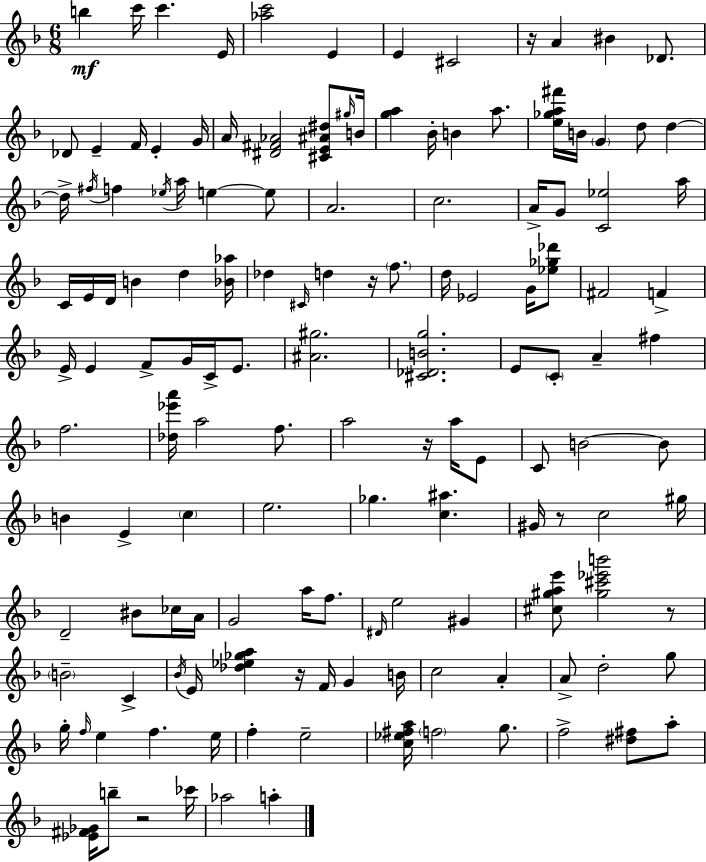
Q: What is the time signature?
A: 6/8